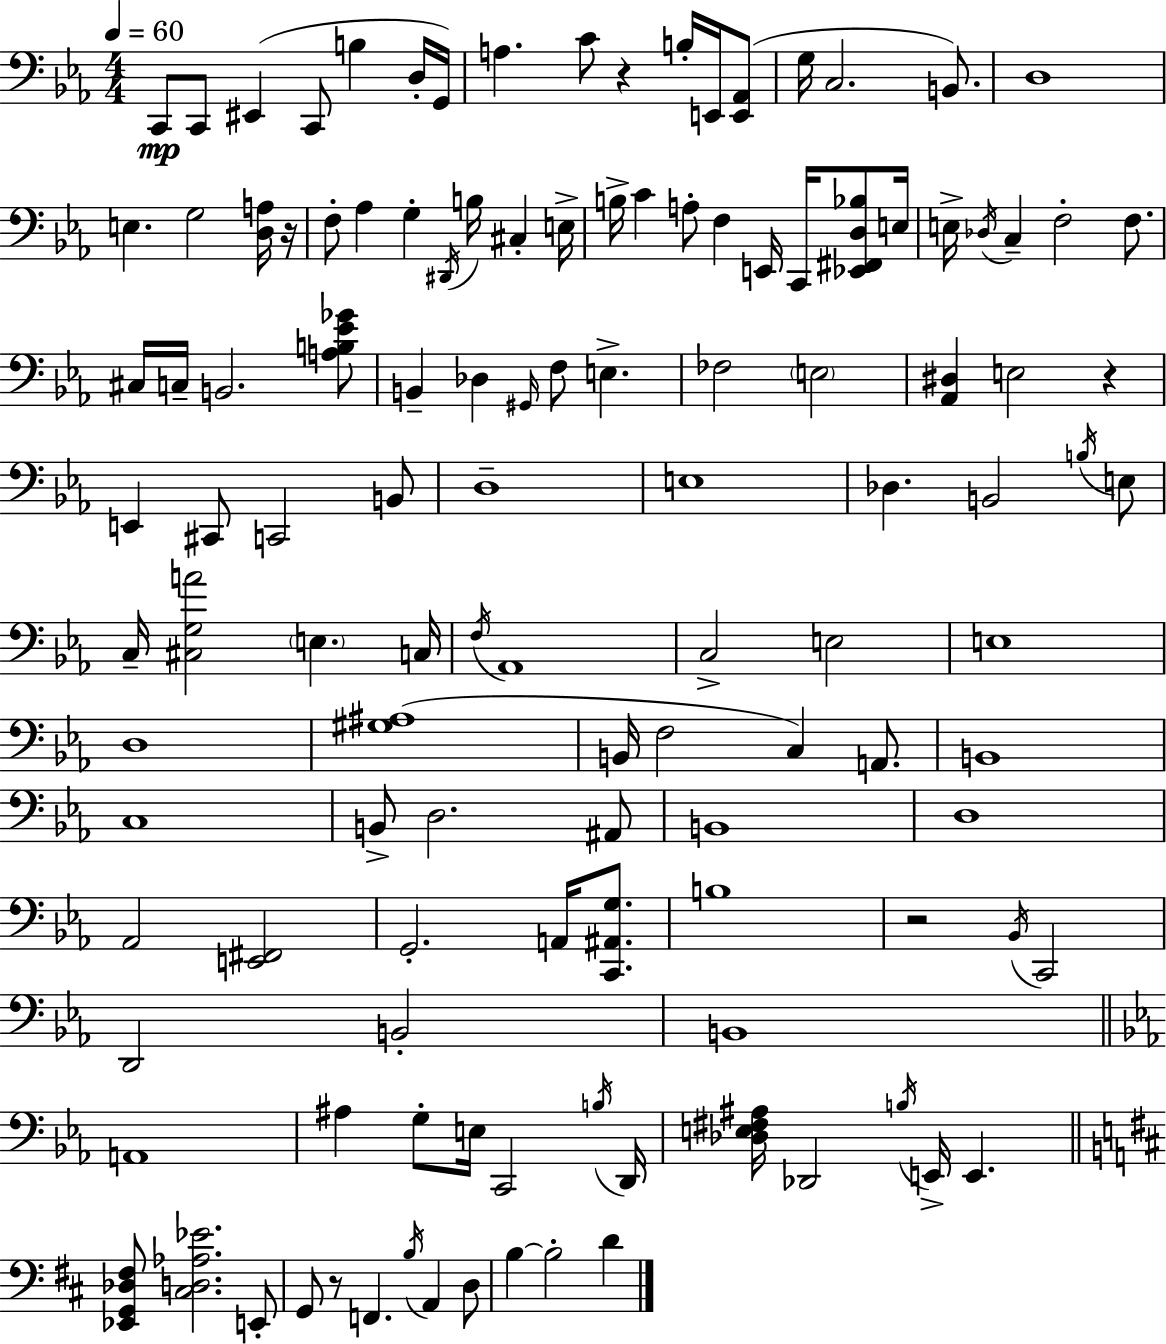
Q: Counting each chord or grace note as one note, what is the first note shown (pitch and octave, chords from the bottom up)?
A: C2